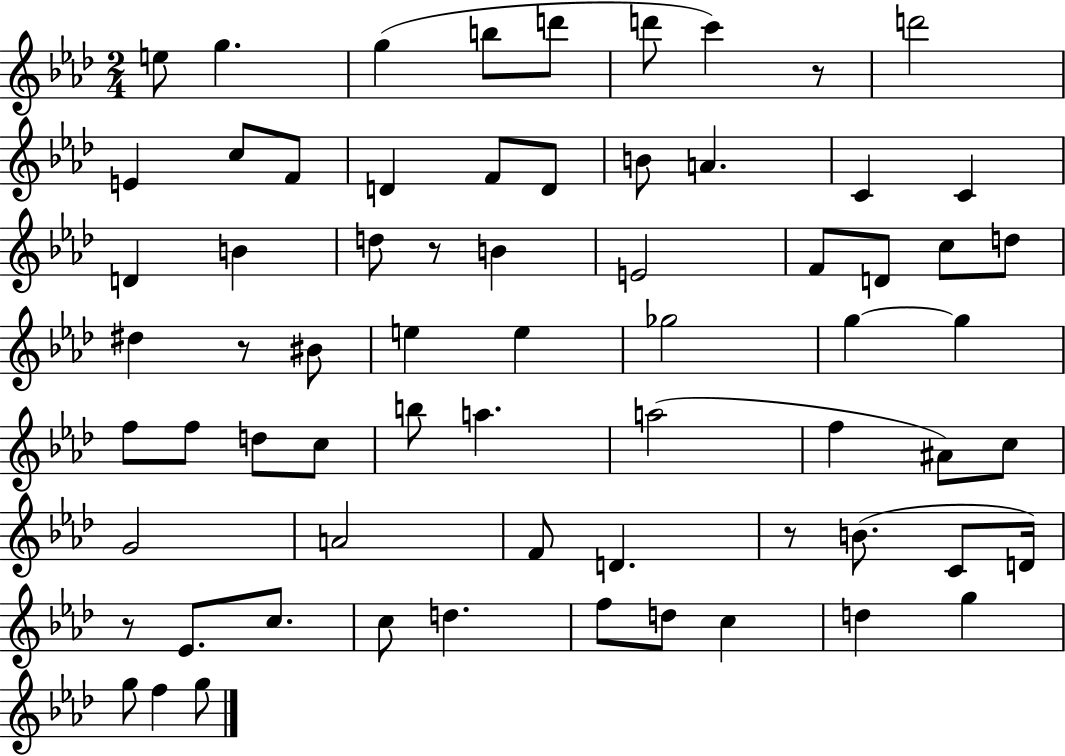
E5/e G5/q. G5/q B5/e D6/e D6/e C6/q R/e D6/h E4/q C5/e F4/e D4/q F4/e D4/e B4/e A4/q. C4/q C4/q D4/q B4/q D5/e R/e B4/q E4/h F4/e D4/e C5/e D5/e D#5/q R/e B#4/e E5/q E5/q Gb5/h G5/q G5/q F5/e F5/e D5/e C5/e B5/e A5/q. A5/h F5/q A#4/e C5/e G4/h A4/h F4/e D4/q. R/e B4/e. C4/e D4/s R/e Eb4/e. C5/e. C5/e D5/q. F5/e D5/e C5/q D5/q G5/q G5/e F5/q G5/e